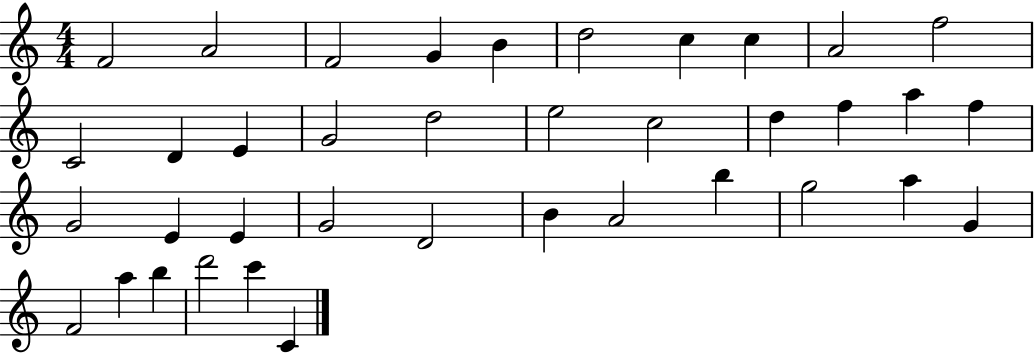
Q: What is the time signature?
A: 4/4